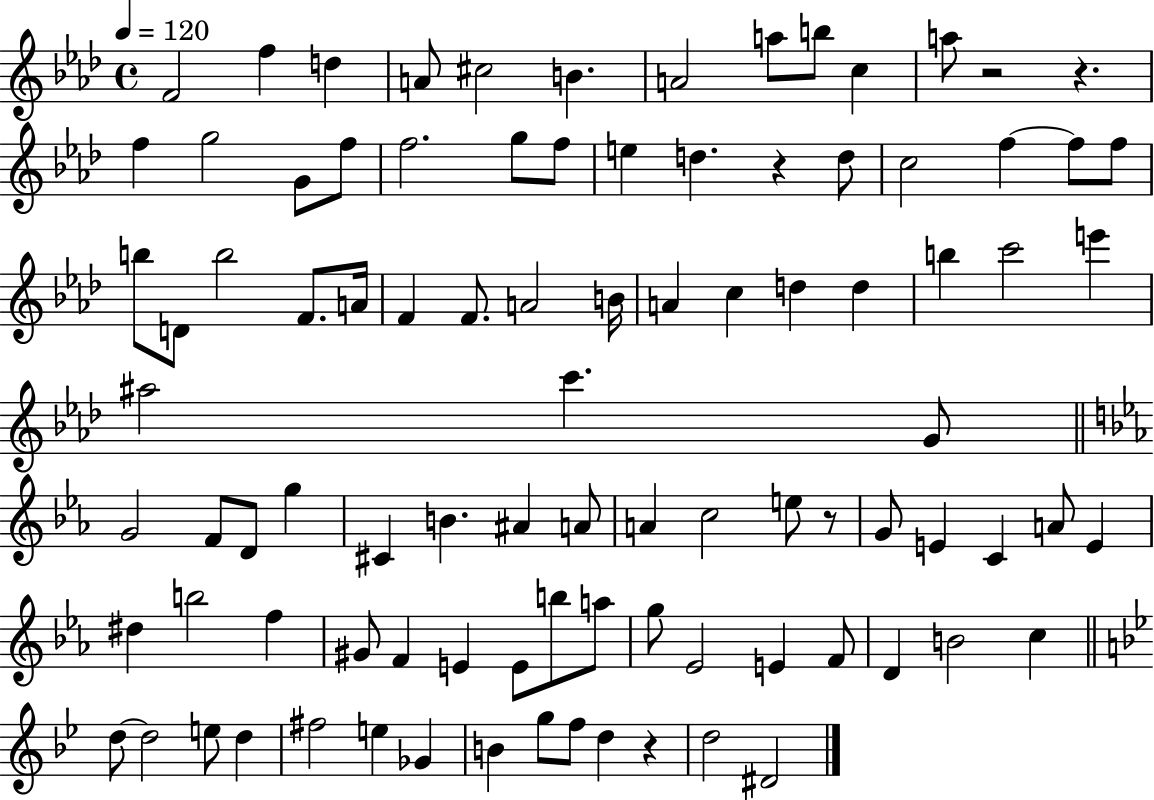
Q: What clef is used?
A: treble